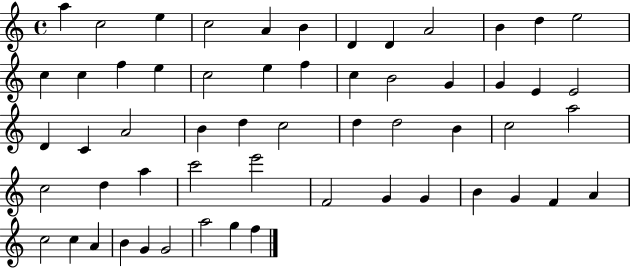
X:1
T:
M:C
L:1/8
K:C
a2 c4 e2 | c4 A2 B2 | D2 D2 A4 | B2 d2 e4 |
c2 c2 f2 e2 | c4 e2 f2 | c2 B4 G2 | G2 E2 E4 |
D2 C2 A4 | B2 d2 c4 | d2 d4 B2 | c4 a4 |
c4 d2 a2 | c'4 e'4 | F4 G2 G2 | B2 G2 F2 A2 |
c4 c2 A2 | B2 G2 G4 | a4 g2 f2 |]